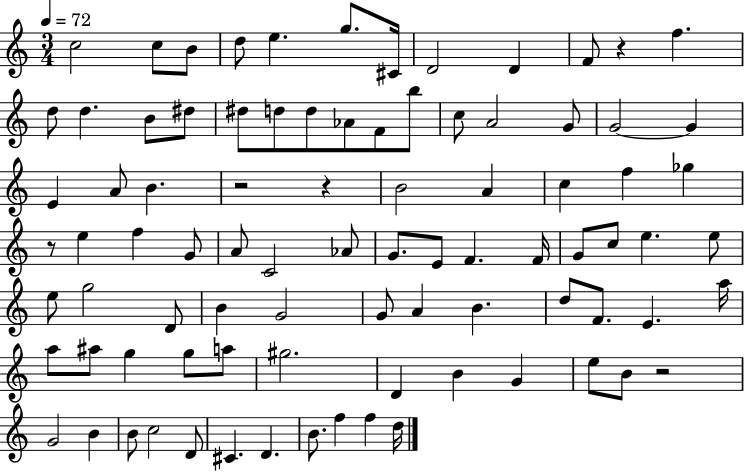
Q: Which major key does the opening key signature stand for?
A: C major